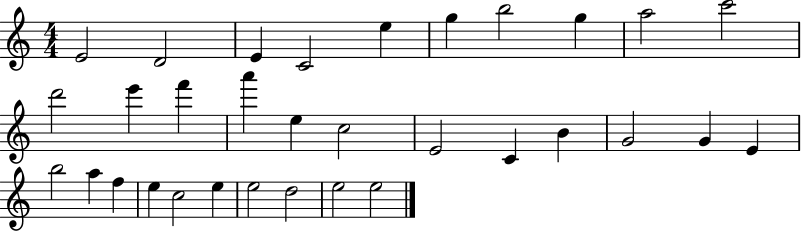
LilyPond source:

{
  \clef treble
  \numericTimeSignature
  \time 4/4
  \key c \major
  e'2 d'2 | e'4 c'2 e''4 | g''4 b''2 g''4 | a''2 c'''2 | \break d'''2 e'''4 f'''4 | a'''4 e''4 c''2 | e'2 c'4 b'4 | g'2 g'4 e'4 | \break b''2 a''4 f''4 | e''4 c''2 e''4 | e''2 d''2 | e''2 e''2 | \break \bar "|."
}